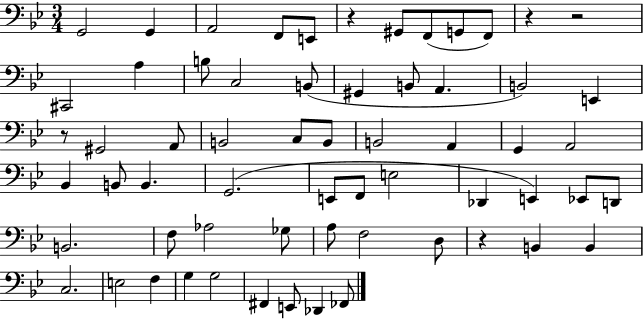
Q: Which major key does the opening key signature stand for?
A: Bb major